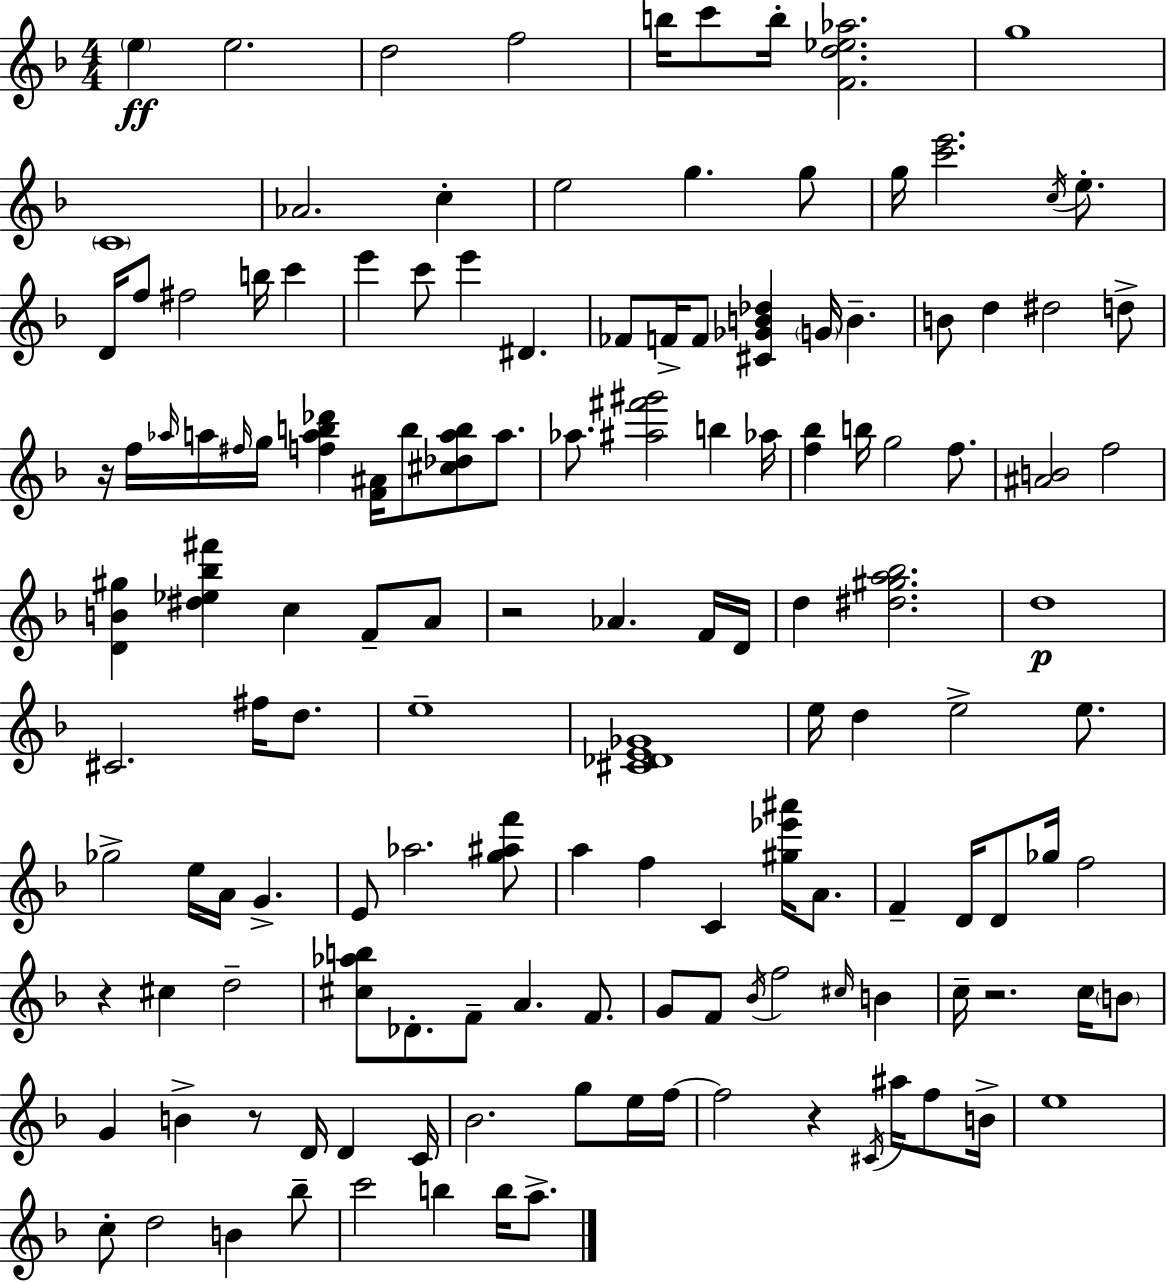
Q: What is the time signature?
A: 4/4